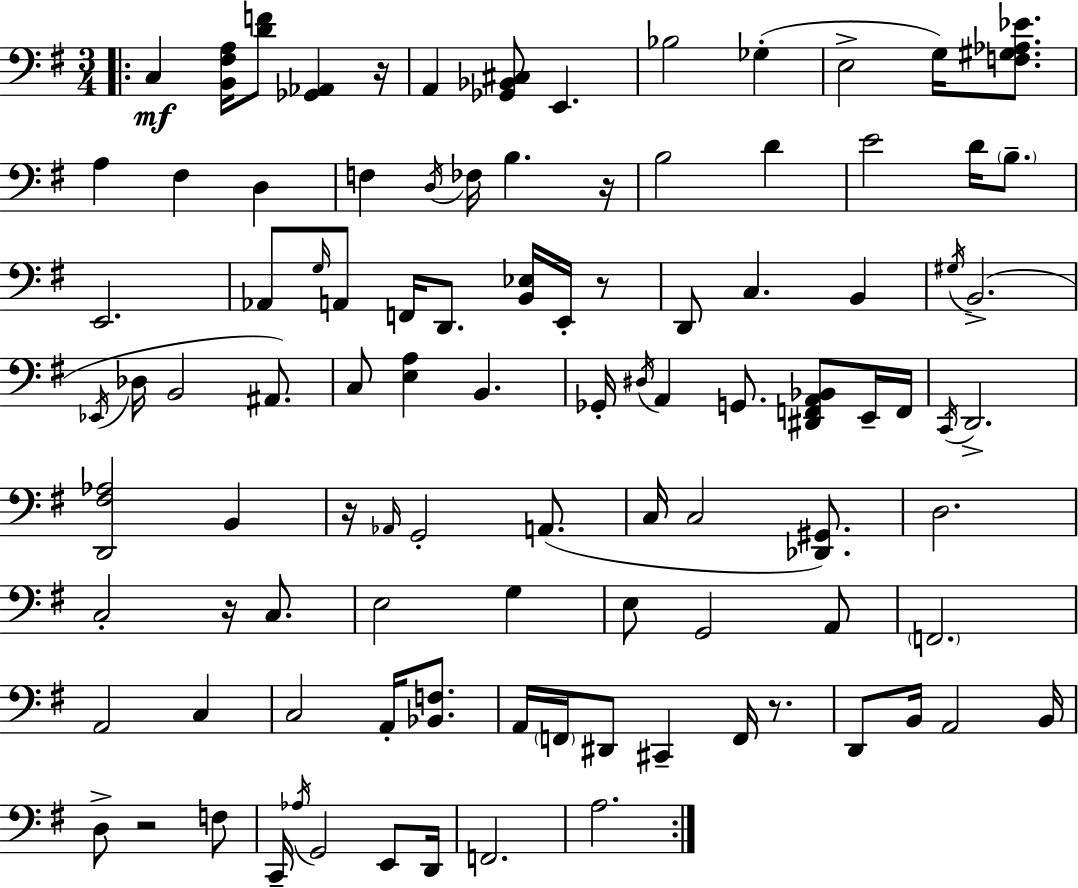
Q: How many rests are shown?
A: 7